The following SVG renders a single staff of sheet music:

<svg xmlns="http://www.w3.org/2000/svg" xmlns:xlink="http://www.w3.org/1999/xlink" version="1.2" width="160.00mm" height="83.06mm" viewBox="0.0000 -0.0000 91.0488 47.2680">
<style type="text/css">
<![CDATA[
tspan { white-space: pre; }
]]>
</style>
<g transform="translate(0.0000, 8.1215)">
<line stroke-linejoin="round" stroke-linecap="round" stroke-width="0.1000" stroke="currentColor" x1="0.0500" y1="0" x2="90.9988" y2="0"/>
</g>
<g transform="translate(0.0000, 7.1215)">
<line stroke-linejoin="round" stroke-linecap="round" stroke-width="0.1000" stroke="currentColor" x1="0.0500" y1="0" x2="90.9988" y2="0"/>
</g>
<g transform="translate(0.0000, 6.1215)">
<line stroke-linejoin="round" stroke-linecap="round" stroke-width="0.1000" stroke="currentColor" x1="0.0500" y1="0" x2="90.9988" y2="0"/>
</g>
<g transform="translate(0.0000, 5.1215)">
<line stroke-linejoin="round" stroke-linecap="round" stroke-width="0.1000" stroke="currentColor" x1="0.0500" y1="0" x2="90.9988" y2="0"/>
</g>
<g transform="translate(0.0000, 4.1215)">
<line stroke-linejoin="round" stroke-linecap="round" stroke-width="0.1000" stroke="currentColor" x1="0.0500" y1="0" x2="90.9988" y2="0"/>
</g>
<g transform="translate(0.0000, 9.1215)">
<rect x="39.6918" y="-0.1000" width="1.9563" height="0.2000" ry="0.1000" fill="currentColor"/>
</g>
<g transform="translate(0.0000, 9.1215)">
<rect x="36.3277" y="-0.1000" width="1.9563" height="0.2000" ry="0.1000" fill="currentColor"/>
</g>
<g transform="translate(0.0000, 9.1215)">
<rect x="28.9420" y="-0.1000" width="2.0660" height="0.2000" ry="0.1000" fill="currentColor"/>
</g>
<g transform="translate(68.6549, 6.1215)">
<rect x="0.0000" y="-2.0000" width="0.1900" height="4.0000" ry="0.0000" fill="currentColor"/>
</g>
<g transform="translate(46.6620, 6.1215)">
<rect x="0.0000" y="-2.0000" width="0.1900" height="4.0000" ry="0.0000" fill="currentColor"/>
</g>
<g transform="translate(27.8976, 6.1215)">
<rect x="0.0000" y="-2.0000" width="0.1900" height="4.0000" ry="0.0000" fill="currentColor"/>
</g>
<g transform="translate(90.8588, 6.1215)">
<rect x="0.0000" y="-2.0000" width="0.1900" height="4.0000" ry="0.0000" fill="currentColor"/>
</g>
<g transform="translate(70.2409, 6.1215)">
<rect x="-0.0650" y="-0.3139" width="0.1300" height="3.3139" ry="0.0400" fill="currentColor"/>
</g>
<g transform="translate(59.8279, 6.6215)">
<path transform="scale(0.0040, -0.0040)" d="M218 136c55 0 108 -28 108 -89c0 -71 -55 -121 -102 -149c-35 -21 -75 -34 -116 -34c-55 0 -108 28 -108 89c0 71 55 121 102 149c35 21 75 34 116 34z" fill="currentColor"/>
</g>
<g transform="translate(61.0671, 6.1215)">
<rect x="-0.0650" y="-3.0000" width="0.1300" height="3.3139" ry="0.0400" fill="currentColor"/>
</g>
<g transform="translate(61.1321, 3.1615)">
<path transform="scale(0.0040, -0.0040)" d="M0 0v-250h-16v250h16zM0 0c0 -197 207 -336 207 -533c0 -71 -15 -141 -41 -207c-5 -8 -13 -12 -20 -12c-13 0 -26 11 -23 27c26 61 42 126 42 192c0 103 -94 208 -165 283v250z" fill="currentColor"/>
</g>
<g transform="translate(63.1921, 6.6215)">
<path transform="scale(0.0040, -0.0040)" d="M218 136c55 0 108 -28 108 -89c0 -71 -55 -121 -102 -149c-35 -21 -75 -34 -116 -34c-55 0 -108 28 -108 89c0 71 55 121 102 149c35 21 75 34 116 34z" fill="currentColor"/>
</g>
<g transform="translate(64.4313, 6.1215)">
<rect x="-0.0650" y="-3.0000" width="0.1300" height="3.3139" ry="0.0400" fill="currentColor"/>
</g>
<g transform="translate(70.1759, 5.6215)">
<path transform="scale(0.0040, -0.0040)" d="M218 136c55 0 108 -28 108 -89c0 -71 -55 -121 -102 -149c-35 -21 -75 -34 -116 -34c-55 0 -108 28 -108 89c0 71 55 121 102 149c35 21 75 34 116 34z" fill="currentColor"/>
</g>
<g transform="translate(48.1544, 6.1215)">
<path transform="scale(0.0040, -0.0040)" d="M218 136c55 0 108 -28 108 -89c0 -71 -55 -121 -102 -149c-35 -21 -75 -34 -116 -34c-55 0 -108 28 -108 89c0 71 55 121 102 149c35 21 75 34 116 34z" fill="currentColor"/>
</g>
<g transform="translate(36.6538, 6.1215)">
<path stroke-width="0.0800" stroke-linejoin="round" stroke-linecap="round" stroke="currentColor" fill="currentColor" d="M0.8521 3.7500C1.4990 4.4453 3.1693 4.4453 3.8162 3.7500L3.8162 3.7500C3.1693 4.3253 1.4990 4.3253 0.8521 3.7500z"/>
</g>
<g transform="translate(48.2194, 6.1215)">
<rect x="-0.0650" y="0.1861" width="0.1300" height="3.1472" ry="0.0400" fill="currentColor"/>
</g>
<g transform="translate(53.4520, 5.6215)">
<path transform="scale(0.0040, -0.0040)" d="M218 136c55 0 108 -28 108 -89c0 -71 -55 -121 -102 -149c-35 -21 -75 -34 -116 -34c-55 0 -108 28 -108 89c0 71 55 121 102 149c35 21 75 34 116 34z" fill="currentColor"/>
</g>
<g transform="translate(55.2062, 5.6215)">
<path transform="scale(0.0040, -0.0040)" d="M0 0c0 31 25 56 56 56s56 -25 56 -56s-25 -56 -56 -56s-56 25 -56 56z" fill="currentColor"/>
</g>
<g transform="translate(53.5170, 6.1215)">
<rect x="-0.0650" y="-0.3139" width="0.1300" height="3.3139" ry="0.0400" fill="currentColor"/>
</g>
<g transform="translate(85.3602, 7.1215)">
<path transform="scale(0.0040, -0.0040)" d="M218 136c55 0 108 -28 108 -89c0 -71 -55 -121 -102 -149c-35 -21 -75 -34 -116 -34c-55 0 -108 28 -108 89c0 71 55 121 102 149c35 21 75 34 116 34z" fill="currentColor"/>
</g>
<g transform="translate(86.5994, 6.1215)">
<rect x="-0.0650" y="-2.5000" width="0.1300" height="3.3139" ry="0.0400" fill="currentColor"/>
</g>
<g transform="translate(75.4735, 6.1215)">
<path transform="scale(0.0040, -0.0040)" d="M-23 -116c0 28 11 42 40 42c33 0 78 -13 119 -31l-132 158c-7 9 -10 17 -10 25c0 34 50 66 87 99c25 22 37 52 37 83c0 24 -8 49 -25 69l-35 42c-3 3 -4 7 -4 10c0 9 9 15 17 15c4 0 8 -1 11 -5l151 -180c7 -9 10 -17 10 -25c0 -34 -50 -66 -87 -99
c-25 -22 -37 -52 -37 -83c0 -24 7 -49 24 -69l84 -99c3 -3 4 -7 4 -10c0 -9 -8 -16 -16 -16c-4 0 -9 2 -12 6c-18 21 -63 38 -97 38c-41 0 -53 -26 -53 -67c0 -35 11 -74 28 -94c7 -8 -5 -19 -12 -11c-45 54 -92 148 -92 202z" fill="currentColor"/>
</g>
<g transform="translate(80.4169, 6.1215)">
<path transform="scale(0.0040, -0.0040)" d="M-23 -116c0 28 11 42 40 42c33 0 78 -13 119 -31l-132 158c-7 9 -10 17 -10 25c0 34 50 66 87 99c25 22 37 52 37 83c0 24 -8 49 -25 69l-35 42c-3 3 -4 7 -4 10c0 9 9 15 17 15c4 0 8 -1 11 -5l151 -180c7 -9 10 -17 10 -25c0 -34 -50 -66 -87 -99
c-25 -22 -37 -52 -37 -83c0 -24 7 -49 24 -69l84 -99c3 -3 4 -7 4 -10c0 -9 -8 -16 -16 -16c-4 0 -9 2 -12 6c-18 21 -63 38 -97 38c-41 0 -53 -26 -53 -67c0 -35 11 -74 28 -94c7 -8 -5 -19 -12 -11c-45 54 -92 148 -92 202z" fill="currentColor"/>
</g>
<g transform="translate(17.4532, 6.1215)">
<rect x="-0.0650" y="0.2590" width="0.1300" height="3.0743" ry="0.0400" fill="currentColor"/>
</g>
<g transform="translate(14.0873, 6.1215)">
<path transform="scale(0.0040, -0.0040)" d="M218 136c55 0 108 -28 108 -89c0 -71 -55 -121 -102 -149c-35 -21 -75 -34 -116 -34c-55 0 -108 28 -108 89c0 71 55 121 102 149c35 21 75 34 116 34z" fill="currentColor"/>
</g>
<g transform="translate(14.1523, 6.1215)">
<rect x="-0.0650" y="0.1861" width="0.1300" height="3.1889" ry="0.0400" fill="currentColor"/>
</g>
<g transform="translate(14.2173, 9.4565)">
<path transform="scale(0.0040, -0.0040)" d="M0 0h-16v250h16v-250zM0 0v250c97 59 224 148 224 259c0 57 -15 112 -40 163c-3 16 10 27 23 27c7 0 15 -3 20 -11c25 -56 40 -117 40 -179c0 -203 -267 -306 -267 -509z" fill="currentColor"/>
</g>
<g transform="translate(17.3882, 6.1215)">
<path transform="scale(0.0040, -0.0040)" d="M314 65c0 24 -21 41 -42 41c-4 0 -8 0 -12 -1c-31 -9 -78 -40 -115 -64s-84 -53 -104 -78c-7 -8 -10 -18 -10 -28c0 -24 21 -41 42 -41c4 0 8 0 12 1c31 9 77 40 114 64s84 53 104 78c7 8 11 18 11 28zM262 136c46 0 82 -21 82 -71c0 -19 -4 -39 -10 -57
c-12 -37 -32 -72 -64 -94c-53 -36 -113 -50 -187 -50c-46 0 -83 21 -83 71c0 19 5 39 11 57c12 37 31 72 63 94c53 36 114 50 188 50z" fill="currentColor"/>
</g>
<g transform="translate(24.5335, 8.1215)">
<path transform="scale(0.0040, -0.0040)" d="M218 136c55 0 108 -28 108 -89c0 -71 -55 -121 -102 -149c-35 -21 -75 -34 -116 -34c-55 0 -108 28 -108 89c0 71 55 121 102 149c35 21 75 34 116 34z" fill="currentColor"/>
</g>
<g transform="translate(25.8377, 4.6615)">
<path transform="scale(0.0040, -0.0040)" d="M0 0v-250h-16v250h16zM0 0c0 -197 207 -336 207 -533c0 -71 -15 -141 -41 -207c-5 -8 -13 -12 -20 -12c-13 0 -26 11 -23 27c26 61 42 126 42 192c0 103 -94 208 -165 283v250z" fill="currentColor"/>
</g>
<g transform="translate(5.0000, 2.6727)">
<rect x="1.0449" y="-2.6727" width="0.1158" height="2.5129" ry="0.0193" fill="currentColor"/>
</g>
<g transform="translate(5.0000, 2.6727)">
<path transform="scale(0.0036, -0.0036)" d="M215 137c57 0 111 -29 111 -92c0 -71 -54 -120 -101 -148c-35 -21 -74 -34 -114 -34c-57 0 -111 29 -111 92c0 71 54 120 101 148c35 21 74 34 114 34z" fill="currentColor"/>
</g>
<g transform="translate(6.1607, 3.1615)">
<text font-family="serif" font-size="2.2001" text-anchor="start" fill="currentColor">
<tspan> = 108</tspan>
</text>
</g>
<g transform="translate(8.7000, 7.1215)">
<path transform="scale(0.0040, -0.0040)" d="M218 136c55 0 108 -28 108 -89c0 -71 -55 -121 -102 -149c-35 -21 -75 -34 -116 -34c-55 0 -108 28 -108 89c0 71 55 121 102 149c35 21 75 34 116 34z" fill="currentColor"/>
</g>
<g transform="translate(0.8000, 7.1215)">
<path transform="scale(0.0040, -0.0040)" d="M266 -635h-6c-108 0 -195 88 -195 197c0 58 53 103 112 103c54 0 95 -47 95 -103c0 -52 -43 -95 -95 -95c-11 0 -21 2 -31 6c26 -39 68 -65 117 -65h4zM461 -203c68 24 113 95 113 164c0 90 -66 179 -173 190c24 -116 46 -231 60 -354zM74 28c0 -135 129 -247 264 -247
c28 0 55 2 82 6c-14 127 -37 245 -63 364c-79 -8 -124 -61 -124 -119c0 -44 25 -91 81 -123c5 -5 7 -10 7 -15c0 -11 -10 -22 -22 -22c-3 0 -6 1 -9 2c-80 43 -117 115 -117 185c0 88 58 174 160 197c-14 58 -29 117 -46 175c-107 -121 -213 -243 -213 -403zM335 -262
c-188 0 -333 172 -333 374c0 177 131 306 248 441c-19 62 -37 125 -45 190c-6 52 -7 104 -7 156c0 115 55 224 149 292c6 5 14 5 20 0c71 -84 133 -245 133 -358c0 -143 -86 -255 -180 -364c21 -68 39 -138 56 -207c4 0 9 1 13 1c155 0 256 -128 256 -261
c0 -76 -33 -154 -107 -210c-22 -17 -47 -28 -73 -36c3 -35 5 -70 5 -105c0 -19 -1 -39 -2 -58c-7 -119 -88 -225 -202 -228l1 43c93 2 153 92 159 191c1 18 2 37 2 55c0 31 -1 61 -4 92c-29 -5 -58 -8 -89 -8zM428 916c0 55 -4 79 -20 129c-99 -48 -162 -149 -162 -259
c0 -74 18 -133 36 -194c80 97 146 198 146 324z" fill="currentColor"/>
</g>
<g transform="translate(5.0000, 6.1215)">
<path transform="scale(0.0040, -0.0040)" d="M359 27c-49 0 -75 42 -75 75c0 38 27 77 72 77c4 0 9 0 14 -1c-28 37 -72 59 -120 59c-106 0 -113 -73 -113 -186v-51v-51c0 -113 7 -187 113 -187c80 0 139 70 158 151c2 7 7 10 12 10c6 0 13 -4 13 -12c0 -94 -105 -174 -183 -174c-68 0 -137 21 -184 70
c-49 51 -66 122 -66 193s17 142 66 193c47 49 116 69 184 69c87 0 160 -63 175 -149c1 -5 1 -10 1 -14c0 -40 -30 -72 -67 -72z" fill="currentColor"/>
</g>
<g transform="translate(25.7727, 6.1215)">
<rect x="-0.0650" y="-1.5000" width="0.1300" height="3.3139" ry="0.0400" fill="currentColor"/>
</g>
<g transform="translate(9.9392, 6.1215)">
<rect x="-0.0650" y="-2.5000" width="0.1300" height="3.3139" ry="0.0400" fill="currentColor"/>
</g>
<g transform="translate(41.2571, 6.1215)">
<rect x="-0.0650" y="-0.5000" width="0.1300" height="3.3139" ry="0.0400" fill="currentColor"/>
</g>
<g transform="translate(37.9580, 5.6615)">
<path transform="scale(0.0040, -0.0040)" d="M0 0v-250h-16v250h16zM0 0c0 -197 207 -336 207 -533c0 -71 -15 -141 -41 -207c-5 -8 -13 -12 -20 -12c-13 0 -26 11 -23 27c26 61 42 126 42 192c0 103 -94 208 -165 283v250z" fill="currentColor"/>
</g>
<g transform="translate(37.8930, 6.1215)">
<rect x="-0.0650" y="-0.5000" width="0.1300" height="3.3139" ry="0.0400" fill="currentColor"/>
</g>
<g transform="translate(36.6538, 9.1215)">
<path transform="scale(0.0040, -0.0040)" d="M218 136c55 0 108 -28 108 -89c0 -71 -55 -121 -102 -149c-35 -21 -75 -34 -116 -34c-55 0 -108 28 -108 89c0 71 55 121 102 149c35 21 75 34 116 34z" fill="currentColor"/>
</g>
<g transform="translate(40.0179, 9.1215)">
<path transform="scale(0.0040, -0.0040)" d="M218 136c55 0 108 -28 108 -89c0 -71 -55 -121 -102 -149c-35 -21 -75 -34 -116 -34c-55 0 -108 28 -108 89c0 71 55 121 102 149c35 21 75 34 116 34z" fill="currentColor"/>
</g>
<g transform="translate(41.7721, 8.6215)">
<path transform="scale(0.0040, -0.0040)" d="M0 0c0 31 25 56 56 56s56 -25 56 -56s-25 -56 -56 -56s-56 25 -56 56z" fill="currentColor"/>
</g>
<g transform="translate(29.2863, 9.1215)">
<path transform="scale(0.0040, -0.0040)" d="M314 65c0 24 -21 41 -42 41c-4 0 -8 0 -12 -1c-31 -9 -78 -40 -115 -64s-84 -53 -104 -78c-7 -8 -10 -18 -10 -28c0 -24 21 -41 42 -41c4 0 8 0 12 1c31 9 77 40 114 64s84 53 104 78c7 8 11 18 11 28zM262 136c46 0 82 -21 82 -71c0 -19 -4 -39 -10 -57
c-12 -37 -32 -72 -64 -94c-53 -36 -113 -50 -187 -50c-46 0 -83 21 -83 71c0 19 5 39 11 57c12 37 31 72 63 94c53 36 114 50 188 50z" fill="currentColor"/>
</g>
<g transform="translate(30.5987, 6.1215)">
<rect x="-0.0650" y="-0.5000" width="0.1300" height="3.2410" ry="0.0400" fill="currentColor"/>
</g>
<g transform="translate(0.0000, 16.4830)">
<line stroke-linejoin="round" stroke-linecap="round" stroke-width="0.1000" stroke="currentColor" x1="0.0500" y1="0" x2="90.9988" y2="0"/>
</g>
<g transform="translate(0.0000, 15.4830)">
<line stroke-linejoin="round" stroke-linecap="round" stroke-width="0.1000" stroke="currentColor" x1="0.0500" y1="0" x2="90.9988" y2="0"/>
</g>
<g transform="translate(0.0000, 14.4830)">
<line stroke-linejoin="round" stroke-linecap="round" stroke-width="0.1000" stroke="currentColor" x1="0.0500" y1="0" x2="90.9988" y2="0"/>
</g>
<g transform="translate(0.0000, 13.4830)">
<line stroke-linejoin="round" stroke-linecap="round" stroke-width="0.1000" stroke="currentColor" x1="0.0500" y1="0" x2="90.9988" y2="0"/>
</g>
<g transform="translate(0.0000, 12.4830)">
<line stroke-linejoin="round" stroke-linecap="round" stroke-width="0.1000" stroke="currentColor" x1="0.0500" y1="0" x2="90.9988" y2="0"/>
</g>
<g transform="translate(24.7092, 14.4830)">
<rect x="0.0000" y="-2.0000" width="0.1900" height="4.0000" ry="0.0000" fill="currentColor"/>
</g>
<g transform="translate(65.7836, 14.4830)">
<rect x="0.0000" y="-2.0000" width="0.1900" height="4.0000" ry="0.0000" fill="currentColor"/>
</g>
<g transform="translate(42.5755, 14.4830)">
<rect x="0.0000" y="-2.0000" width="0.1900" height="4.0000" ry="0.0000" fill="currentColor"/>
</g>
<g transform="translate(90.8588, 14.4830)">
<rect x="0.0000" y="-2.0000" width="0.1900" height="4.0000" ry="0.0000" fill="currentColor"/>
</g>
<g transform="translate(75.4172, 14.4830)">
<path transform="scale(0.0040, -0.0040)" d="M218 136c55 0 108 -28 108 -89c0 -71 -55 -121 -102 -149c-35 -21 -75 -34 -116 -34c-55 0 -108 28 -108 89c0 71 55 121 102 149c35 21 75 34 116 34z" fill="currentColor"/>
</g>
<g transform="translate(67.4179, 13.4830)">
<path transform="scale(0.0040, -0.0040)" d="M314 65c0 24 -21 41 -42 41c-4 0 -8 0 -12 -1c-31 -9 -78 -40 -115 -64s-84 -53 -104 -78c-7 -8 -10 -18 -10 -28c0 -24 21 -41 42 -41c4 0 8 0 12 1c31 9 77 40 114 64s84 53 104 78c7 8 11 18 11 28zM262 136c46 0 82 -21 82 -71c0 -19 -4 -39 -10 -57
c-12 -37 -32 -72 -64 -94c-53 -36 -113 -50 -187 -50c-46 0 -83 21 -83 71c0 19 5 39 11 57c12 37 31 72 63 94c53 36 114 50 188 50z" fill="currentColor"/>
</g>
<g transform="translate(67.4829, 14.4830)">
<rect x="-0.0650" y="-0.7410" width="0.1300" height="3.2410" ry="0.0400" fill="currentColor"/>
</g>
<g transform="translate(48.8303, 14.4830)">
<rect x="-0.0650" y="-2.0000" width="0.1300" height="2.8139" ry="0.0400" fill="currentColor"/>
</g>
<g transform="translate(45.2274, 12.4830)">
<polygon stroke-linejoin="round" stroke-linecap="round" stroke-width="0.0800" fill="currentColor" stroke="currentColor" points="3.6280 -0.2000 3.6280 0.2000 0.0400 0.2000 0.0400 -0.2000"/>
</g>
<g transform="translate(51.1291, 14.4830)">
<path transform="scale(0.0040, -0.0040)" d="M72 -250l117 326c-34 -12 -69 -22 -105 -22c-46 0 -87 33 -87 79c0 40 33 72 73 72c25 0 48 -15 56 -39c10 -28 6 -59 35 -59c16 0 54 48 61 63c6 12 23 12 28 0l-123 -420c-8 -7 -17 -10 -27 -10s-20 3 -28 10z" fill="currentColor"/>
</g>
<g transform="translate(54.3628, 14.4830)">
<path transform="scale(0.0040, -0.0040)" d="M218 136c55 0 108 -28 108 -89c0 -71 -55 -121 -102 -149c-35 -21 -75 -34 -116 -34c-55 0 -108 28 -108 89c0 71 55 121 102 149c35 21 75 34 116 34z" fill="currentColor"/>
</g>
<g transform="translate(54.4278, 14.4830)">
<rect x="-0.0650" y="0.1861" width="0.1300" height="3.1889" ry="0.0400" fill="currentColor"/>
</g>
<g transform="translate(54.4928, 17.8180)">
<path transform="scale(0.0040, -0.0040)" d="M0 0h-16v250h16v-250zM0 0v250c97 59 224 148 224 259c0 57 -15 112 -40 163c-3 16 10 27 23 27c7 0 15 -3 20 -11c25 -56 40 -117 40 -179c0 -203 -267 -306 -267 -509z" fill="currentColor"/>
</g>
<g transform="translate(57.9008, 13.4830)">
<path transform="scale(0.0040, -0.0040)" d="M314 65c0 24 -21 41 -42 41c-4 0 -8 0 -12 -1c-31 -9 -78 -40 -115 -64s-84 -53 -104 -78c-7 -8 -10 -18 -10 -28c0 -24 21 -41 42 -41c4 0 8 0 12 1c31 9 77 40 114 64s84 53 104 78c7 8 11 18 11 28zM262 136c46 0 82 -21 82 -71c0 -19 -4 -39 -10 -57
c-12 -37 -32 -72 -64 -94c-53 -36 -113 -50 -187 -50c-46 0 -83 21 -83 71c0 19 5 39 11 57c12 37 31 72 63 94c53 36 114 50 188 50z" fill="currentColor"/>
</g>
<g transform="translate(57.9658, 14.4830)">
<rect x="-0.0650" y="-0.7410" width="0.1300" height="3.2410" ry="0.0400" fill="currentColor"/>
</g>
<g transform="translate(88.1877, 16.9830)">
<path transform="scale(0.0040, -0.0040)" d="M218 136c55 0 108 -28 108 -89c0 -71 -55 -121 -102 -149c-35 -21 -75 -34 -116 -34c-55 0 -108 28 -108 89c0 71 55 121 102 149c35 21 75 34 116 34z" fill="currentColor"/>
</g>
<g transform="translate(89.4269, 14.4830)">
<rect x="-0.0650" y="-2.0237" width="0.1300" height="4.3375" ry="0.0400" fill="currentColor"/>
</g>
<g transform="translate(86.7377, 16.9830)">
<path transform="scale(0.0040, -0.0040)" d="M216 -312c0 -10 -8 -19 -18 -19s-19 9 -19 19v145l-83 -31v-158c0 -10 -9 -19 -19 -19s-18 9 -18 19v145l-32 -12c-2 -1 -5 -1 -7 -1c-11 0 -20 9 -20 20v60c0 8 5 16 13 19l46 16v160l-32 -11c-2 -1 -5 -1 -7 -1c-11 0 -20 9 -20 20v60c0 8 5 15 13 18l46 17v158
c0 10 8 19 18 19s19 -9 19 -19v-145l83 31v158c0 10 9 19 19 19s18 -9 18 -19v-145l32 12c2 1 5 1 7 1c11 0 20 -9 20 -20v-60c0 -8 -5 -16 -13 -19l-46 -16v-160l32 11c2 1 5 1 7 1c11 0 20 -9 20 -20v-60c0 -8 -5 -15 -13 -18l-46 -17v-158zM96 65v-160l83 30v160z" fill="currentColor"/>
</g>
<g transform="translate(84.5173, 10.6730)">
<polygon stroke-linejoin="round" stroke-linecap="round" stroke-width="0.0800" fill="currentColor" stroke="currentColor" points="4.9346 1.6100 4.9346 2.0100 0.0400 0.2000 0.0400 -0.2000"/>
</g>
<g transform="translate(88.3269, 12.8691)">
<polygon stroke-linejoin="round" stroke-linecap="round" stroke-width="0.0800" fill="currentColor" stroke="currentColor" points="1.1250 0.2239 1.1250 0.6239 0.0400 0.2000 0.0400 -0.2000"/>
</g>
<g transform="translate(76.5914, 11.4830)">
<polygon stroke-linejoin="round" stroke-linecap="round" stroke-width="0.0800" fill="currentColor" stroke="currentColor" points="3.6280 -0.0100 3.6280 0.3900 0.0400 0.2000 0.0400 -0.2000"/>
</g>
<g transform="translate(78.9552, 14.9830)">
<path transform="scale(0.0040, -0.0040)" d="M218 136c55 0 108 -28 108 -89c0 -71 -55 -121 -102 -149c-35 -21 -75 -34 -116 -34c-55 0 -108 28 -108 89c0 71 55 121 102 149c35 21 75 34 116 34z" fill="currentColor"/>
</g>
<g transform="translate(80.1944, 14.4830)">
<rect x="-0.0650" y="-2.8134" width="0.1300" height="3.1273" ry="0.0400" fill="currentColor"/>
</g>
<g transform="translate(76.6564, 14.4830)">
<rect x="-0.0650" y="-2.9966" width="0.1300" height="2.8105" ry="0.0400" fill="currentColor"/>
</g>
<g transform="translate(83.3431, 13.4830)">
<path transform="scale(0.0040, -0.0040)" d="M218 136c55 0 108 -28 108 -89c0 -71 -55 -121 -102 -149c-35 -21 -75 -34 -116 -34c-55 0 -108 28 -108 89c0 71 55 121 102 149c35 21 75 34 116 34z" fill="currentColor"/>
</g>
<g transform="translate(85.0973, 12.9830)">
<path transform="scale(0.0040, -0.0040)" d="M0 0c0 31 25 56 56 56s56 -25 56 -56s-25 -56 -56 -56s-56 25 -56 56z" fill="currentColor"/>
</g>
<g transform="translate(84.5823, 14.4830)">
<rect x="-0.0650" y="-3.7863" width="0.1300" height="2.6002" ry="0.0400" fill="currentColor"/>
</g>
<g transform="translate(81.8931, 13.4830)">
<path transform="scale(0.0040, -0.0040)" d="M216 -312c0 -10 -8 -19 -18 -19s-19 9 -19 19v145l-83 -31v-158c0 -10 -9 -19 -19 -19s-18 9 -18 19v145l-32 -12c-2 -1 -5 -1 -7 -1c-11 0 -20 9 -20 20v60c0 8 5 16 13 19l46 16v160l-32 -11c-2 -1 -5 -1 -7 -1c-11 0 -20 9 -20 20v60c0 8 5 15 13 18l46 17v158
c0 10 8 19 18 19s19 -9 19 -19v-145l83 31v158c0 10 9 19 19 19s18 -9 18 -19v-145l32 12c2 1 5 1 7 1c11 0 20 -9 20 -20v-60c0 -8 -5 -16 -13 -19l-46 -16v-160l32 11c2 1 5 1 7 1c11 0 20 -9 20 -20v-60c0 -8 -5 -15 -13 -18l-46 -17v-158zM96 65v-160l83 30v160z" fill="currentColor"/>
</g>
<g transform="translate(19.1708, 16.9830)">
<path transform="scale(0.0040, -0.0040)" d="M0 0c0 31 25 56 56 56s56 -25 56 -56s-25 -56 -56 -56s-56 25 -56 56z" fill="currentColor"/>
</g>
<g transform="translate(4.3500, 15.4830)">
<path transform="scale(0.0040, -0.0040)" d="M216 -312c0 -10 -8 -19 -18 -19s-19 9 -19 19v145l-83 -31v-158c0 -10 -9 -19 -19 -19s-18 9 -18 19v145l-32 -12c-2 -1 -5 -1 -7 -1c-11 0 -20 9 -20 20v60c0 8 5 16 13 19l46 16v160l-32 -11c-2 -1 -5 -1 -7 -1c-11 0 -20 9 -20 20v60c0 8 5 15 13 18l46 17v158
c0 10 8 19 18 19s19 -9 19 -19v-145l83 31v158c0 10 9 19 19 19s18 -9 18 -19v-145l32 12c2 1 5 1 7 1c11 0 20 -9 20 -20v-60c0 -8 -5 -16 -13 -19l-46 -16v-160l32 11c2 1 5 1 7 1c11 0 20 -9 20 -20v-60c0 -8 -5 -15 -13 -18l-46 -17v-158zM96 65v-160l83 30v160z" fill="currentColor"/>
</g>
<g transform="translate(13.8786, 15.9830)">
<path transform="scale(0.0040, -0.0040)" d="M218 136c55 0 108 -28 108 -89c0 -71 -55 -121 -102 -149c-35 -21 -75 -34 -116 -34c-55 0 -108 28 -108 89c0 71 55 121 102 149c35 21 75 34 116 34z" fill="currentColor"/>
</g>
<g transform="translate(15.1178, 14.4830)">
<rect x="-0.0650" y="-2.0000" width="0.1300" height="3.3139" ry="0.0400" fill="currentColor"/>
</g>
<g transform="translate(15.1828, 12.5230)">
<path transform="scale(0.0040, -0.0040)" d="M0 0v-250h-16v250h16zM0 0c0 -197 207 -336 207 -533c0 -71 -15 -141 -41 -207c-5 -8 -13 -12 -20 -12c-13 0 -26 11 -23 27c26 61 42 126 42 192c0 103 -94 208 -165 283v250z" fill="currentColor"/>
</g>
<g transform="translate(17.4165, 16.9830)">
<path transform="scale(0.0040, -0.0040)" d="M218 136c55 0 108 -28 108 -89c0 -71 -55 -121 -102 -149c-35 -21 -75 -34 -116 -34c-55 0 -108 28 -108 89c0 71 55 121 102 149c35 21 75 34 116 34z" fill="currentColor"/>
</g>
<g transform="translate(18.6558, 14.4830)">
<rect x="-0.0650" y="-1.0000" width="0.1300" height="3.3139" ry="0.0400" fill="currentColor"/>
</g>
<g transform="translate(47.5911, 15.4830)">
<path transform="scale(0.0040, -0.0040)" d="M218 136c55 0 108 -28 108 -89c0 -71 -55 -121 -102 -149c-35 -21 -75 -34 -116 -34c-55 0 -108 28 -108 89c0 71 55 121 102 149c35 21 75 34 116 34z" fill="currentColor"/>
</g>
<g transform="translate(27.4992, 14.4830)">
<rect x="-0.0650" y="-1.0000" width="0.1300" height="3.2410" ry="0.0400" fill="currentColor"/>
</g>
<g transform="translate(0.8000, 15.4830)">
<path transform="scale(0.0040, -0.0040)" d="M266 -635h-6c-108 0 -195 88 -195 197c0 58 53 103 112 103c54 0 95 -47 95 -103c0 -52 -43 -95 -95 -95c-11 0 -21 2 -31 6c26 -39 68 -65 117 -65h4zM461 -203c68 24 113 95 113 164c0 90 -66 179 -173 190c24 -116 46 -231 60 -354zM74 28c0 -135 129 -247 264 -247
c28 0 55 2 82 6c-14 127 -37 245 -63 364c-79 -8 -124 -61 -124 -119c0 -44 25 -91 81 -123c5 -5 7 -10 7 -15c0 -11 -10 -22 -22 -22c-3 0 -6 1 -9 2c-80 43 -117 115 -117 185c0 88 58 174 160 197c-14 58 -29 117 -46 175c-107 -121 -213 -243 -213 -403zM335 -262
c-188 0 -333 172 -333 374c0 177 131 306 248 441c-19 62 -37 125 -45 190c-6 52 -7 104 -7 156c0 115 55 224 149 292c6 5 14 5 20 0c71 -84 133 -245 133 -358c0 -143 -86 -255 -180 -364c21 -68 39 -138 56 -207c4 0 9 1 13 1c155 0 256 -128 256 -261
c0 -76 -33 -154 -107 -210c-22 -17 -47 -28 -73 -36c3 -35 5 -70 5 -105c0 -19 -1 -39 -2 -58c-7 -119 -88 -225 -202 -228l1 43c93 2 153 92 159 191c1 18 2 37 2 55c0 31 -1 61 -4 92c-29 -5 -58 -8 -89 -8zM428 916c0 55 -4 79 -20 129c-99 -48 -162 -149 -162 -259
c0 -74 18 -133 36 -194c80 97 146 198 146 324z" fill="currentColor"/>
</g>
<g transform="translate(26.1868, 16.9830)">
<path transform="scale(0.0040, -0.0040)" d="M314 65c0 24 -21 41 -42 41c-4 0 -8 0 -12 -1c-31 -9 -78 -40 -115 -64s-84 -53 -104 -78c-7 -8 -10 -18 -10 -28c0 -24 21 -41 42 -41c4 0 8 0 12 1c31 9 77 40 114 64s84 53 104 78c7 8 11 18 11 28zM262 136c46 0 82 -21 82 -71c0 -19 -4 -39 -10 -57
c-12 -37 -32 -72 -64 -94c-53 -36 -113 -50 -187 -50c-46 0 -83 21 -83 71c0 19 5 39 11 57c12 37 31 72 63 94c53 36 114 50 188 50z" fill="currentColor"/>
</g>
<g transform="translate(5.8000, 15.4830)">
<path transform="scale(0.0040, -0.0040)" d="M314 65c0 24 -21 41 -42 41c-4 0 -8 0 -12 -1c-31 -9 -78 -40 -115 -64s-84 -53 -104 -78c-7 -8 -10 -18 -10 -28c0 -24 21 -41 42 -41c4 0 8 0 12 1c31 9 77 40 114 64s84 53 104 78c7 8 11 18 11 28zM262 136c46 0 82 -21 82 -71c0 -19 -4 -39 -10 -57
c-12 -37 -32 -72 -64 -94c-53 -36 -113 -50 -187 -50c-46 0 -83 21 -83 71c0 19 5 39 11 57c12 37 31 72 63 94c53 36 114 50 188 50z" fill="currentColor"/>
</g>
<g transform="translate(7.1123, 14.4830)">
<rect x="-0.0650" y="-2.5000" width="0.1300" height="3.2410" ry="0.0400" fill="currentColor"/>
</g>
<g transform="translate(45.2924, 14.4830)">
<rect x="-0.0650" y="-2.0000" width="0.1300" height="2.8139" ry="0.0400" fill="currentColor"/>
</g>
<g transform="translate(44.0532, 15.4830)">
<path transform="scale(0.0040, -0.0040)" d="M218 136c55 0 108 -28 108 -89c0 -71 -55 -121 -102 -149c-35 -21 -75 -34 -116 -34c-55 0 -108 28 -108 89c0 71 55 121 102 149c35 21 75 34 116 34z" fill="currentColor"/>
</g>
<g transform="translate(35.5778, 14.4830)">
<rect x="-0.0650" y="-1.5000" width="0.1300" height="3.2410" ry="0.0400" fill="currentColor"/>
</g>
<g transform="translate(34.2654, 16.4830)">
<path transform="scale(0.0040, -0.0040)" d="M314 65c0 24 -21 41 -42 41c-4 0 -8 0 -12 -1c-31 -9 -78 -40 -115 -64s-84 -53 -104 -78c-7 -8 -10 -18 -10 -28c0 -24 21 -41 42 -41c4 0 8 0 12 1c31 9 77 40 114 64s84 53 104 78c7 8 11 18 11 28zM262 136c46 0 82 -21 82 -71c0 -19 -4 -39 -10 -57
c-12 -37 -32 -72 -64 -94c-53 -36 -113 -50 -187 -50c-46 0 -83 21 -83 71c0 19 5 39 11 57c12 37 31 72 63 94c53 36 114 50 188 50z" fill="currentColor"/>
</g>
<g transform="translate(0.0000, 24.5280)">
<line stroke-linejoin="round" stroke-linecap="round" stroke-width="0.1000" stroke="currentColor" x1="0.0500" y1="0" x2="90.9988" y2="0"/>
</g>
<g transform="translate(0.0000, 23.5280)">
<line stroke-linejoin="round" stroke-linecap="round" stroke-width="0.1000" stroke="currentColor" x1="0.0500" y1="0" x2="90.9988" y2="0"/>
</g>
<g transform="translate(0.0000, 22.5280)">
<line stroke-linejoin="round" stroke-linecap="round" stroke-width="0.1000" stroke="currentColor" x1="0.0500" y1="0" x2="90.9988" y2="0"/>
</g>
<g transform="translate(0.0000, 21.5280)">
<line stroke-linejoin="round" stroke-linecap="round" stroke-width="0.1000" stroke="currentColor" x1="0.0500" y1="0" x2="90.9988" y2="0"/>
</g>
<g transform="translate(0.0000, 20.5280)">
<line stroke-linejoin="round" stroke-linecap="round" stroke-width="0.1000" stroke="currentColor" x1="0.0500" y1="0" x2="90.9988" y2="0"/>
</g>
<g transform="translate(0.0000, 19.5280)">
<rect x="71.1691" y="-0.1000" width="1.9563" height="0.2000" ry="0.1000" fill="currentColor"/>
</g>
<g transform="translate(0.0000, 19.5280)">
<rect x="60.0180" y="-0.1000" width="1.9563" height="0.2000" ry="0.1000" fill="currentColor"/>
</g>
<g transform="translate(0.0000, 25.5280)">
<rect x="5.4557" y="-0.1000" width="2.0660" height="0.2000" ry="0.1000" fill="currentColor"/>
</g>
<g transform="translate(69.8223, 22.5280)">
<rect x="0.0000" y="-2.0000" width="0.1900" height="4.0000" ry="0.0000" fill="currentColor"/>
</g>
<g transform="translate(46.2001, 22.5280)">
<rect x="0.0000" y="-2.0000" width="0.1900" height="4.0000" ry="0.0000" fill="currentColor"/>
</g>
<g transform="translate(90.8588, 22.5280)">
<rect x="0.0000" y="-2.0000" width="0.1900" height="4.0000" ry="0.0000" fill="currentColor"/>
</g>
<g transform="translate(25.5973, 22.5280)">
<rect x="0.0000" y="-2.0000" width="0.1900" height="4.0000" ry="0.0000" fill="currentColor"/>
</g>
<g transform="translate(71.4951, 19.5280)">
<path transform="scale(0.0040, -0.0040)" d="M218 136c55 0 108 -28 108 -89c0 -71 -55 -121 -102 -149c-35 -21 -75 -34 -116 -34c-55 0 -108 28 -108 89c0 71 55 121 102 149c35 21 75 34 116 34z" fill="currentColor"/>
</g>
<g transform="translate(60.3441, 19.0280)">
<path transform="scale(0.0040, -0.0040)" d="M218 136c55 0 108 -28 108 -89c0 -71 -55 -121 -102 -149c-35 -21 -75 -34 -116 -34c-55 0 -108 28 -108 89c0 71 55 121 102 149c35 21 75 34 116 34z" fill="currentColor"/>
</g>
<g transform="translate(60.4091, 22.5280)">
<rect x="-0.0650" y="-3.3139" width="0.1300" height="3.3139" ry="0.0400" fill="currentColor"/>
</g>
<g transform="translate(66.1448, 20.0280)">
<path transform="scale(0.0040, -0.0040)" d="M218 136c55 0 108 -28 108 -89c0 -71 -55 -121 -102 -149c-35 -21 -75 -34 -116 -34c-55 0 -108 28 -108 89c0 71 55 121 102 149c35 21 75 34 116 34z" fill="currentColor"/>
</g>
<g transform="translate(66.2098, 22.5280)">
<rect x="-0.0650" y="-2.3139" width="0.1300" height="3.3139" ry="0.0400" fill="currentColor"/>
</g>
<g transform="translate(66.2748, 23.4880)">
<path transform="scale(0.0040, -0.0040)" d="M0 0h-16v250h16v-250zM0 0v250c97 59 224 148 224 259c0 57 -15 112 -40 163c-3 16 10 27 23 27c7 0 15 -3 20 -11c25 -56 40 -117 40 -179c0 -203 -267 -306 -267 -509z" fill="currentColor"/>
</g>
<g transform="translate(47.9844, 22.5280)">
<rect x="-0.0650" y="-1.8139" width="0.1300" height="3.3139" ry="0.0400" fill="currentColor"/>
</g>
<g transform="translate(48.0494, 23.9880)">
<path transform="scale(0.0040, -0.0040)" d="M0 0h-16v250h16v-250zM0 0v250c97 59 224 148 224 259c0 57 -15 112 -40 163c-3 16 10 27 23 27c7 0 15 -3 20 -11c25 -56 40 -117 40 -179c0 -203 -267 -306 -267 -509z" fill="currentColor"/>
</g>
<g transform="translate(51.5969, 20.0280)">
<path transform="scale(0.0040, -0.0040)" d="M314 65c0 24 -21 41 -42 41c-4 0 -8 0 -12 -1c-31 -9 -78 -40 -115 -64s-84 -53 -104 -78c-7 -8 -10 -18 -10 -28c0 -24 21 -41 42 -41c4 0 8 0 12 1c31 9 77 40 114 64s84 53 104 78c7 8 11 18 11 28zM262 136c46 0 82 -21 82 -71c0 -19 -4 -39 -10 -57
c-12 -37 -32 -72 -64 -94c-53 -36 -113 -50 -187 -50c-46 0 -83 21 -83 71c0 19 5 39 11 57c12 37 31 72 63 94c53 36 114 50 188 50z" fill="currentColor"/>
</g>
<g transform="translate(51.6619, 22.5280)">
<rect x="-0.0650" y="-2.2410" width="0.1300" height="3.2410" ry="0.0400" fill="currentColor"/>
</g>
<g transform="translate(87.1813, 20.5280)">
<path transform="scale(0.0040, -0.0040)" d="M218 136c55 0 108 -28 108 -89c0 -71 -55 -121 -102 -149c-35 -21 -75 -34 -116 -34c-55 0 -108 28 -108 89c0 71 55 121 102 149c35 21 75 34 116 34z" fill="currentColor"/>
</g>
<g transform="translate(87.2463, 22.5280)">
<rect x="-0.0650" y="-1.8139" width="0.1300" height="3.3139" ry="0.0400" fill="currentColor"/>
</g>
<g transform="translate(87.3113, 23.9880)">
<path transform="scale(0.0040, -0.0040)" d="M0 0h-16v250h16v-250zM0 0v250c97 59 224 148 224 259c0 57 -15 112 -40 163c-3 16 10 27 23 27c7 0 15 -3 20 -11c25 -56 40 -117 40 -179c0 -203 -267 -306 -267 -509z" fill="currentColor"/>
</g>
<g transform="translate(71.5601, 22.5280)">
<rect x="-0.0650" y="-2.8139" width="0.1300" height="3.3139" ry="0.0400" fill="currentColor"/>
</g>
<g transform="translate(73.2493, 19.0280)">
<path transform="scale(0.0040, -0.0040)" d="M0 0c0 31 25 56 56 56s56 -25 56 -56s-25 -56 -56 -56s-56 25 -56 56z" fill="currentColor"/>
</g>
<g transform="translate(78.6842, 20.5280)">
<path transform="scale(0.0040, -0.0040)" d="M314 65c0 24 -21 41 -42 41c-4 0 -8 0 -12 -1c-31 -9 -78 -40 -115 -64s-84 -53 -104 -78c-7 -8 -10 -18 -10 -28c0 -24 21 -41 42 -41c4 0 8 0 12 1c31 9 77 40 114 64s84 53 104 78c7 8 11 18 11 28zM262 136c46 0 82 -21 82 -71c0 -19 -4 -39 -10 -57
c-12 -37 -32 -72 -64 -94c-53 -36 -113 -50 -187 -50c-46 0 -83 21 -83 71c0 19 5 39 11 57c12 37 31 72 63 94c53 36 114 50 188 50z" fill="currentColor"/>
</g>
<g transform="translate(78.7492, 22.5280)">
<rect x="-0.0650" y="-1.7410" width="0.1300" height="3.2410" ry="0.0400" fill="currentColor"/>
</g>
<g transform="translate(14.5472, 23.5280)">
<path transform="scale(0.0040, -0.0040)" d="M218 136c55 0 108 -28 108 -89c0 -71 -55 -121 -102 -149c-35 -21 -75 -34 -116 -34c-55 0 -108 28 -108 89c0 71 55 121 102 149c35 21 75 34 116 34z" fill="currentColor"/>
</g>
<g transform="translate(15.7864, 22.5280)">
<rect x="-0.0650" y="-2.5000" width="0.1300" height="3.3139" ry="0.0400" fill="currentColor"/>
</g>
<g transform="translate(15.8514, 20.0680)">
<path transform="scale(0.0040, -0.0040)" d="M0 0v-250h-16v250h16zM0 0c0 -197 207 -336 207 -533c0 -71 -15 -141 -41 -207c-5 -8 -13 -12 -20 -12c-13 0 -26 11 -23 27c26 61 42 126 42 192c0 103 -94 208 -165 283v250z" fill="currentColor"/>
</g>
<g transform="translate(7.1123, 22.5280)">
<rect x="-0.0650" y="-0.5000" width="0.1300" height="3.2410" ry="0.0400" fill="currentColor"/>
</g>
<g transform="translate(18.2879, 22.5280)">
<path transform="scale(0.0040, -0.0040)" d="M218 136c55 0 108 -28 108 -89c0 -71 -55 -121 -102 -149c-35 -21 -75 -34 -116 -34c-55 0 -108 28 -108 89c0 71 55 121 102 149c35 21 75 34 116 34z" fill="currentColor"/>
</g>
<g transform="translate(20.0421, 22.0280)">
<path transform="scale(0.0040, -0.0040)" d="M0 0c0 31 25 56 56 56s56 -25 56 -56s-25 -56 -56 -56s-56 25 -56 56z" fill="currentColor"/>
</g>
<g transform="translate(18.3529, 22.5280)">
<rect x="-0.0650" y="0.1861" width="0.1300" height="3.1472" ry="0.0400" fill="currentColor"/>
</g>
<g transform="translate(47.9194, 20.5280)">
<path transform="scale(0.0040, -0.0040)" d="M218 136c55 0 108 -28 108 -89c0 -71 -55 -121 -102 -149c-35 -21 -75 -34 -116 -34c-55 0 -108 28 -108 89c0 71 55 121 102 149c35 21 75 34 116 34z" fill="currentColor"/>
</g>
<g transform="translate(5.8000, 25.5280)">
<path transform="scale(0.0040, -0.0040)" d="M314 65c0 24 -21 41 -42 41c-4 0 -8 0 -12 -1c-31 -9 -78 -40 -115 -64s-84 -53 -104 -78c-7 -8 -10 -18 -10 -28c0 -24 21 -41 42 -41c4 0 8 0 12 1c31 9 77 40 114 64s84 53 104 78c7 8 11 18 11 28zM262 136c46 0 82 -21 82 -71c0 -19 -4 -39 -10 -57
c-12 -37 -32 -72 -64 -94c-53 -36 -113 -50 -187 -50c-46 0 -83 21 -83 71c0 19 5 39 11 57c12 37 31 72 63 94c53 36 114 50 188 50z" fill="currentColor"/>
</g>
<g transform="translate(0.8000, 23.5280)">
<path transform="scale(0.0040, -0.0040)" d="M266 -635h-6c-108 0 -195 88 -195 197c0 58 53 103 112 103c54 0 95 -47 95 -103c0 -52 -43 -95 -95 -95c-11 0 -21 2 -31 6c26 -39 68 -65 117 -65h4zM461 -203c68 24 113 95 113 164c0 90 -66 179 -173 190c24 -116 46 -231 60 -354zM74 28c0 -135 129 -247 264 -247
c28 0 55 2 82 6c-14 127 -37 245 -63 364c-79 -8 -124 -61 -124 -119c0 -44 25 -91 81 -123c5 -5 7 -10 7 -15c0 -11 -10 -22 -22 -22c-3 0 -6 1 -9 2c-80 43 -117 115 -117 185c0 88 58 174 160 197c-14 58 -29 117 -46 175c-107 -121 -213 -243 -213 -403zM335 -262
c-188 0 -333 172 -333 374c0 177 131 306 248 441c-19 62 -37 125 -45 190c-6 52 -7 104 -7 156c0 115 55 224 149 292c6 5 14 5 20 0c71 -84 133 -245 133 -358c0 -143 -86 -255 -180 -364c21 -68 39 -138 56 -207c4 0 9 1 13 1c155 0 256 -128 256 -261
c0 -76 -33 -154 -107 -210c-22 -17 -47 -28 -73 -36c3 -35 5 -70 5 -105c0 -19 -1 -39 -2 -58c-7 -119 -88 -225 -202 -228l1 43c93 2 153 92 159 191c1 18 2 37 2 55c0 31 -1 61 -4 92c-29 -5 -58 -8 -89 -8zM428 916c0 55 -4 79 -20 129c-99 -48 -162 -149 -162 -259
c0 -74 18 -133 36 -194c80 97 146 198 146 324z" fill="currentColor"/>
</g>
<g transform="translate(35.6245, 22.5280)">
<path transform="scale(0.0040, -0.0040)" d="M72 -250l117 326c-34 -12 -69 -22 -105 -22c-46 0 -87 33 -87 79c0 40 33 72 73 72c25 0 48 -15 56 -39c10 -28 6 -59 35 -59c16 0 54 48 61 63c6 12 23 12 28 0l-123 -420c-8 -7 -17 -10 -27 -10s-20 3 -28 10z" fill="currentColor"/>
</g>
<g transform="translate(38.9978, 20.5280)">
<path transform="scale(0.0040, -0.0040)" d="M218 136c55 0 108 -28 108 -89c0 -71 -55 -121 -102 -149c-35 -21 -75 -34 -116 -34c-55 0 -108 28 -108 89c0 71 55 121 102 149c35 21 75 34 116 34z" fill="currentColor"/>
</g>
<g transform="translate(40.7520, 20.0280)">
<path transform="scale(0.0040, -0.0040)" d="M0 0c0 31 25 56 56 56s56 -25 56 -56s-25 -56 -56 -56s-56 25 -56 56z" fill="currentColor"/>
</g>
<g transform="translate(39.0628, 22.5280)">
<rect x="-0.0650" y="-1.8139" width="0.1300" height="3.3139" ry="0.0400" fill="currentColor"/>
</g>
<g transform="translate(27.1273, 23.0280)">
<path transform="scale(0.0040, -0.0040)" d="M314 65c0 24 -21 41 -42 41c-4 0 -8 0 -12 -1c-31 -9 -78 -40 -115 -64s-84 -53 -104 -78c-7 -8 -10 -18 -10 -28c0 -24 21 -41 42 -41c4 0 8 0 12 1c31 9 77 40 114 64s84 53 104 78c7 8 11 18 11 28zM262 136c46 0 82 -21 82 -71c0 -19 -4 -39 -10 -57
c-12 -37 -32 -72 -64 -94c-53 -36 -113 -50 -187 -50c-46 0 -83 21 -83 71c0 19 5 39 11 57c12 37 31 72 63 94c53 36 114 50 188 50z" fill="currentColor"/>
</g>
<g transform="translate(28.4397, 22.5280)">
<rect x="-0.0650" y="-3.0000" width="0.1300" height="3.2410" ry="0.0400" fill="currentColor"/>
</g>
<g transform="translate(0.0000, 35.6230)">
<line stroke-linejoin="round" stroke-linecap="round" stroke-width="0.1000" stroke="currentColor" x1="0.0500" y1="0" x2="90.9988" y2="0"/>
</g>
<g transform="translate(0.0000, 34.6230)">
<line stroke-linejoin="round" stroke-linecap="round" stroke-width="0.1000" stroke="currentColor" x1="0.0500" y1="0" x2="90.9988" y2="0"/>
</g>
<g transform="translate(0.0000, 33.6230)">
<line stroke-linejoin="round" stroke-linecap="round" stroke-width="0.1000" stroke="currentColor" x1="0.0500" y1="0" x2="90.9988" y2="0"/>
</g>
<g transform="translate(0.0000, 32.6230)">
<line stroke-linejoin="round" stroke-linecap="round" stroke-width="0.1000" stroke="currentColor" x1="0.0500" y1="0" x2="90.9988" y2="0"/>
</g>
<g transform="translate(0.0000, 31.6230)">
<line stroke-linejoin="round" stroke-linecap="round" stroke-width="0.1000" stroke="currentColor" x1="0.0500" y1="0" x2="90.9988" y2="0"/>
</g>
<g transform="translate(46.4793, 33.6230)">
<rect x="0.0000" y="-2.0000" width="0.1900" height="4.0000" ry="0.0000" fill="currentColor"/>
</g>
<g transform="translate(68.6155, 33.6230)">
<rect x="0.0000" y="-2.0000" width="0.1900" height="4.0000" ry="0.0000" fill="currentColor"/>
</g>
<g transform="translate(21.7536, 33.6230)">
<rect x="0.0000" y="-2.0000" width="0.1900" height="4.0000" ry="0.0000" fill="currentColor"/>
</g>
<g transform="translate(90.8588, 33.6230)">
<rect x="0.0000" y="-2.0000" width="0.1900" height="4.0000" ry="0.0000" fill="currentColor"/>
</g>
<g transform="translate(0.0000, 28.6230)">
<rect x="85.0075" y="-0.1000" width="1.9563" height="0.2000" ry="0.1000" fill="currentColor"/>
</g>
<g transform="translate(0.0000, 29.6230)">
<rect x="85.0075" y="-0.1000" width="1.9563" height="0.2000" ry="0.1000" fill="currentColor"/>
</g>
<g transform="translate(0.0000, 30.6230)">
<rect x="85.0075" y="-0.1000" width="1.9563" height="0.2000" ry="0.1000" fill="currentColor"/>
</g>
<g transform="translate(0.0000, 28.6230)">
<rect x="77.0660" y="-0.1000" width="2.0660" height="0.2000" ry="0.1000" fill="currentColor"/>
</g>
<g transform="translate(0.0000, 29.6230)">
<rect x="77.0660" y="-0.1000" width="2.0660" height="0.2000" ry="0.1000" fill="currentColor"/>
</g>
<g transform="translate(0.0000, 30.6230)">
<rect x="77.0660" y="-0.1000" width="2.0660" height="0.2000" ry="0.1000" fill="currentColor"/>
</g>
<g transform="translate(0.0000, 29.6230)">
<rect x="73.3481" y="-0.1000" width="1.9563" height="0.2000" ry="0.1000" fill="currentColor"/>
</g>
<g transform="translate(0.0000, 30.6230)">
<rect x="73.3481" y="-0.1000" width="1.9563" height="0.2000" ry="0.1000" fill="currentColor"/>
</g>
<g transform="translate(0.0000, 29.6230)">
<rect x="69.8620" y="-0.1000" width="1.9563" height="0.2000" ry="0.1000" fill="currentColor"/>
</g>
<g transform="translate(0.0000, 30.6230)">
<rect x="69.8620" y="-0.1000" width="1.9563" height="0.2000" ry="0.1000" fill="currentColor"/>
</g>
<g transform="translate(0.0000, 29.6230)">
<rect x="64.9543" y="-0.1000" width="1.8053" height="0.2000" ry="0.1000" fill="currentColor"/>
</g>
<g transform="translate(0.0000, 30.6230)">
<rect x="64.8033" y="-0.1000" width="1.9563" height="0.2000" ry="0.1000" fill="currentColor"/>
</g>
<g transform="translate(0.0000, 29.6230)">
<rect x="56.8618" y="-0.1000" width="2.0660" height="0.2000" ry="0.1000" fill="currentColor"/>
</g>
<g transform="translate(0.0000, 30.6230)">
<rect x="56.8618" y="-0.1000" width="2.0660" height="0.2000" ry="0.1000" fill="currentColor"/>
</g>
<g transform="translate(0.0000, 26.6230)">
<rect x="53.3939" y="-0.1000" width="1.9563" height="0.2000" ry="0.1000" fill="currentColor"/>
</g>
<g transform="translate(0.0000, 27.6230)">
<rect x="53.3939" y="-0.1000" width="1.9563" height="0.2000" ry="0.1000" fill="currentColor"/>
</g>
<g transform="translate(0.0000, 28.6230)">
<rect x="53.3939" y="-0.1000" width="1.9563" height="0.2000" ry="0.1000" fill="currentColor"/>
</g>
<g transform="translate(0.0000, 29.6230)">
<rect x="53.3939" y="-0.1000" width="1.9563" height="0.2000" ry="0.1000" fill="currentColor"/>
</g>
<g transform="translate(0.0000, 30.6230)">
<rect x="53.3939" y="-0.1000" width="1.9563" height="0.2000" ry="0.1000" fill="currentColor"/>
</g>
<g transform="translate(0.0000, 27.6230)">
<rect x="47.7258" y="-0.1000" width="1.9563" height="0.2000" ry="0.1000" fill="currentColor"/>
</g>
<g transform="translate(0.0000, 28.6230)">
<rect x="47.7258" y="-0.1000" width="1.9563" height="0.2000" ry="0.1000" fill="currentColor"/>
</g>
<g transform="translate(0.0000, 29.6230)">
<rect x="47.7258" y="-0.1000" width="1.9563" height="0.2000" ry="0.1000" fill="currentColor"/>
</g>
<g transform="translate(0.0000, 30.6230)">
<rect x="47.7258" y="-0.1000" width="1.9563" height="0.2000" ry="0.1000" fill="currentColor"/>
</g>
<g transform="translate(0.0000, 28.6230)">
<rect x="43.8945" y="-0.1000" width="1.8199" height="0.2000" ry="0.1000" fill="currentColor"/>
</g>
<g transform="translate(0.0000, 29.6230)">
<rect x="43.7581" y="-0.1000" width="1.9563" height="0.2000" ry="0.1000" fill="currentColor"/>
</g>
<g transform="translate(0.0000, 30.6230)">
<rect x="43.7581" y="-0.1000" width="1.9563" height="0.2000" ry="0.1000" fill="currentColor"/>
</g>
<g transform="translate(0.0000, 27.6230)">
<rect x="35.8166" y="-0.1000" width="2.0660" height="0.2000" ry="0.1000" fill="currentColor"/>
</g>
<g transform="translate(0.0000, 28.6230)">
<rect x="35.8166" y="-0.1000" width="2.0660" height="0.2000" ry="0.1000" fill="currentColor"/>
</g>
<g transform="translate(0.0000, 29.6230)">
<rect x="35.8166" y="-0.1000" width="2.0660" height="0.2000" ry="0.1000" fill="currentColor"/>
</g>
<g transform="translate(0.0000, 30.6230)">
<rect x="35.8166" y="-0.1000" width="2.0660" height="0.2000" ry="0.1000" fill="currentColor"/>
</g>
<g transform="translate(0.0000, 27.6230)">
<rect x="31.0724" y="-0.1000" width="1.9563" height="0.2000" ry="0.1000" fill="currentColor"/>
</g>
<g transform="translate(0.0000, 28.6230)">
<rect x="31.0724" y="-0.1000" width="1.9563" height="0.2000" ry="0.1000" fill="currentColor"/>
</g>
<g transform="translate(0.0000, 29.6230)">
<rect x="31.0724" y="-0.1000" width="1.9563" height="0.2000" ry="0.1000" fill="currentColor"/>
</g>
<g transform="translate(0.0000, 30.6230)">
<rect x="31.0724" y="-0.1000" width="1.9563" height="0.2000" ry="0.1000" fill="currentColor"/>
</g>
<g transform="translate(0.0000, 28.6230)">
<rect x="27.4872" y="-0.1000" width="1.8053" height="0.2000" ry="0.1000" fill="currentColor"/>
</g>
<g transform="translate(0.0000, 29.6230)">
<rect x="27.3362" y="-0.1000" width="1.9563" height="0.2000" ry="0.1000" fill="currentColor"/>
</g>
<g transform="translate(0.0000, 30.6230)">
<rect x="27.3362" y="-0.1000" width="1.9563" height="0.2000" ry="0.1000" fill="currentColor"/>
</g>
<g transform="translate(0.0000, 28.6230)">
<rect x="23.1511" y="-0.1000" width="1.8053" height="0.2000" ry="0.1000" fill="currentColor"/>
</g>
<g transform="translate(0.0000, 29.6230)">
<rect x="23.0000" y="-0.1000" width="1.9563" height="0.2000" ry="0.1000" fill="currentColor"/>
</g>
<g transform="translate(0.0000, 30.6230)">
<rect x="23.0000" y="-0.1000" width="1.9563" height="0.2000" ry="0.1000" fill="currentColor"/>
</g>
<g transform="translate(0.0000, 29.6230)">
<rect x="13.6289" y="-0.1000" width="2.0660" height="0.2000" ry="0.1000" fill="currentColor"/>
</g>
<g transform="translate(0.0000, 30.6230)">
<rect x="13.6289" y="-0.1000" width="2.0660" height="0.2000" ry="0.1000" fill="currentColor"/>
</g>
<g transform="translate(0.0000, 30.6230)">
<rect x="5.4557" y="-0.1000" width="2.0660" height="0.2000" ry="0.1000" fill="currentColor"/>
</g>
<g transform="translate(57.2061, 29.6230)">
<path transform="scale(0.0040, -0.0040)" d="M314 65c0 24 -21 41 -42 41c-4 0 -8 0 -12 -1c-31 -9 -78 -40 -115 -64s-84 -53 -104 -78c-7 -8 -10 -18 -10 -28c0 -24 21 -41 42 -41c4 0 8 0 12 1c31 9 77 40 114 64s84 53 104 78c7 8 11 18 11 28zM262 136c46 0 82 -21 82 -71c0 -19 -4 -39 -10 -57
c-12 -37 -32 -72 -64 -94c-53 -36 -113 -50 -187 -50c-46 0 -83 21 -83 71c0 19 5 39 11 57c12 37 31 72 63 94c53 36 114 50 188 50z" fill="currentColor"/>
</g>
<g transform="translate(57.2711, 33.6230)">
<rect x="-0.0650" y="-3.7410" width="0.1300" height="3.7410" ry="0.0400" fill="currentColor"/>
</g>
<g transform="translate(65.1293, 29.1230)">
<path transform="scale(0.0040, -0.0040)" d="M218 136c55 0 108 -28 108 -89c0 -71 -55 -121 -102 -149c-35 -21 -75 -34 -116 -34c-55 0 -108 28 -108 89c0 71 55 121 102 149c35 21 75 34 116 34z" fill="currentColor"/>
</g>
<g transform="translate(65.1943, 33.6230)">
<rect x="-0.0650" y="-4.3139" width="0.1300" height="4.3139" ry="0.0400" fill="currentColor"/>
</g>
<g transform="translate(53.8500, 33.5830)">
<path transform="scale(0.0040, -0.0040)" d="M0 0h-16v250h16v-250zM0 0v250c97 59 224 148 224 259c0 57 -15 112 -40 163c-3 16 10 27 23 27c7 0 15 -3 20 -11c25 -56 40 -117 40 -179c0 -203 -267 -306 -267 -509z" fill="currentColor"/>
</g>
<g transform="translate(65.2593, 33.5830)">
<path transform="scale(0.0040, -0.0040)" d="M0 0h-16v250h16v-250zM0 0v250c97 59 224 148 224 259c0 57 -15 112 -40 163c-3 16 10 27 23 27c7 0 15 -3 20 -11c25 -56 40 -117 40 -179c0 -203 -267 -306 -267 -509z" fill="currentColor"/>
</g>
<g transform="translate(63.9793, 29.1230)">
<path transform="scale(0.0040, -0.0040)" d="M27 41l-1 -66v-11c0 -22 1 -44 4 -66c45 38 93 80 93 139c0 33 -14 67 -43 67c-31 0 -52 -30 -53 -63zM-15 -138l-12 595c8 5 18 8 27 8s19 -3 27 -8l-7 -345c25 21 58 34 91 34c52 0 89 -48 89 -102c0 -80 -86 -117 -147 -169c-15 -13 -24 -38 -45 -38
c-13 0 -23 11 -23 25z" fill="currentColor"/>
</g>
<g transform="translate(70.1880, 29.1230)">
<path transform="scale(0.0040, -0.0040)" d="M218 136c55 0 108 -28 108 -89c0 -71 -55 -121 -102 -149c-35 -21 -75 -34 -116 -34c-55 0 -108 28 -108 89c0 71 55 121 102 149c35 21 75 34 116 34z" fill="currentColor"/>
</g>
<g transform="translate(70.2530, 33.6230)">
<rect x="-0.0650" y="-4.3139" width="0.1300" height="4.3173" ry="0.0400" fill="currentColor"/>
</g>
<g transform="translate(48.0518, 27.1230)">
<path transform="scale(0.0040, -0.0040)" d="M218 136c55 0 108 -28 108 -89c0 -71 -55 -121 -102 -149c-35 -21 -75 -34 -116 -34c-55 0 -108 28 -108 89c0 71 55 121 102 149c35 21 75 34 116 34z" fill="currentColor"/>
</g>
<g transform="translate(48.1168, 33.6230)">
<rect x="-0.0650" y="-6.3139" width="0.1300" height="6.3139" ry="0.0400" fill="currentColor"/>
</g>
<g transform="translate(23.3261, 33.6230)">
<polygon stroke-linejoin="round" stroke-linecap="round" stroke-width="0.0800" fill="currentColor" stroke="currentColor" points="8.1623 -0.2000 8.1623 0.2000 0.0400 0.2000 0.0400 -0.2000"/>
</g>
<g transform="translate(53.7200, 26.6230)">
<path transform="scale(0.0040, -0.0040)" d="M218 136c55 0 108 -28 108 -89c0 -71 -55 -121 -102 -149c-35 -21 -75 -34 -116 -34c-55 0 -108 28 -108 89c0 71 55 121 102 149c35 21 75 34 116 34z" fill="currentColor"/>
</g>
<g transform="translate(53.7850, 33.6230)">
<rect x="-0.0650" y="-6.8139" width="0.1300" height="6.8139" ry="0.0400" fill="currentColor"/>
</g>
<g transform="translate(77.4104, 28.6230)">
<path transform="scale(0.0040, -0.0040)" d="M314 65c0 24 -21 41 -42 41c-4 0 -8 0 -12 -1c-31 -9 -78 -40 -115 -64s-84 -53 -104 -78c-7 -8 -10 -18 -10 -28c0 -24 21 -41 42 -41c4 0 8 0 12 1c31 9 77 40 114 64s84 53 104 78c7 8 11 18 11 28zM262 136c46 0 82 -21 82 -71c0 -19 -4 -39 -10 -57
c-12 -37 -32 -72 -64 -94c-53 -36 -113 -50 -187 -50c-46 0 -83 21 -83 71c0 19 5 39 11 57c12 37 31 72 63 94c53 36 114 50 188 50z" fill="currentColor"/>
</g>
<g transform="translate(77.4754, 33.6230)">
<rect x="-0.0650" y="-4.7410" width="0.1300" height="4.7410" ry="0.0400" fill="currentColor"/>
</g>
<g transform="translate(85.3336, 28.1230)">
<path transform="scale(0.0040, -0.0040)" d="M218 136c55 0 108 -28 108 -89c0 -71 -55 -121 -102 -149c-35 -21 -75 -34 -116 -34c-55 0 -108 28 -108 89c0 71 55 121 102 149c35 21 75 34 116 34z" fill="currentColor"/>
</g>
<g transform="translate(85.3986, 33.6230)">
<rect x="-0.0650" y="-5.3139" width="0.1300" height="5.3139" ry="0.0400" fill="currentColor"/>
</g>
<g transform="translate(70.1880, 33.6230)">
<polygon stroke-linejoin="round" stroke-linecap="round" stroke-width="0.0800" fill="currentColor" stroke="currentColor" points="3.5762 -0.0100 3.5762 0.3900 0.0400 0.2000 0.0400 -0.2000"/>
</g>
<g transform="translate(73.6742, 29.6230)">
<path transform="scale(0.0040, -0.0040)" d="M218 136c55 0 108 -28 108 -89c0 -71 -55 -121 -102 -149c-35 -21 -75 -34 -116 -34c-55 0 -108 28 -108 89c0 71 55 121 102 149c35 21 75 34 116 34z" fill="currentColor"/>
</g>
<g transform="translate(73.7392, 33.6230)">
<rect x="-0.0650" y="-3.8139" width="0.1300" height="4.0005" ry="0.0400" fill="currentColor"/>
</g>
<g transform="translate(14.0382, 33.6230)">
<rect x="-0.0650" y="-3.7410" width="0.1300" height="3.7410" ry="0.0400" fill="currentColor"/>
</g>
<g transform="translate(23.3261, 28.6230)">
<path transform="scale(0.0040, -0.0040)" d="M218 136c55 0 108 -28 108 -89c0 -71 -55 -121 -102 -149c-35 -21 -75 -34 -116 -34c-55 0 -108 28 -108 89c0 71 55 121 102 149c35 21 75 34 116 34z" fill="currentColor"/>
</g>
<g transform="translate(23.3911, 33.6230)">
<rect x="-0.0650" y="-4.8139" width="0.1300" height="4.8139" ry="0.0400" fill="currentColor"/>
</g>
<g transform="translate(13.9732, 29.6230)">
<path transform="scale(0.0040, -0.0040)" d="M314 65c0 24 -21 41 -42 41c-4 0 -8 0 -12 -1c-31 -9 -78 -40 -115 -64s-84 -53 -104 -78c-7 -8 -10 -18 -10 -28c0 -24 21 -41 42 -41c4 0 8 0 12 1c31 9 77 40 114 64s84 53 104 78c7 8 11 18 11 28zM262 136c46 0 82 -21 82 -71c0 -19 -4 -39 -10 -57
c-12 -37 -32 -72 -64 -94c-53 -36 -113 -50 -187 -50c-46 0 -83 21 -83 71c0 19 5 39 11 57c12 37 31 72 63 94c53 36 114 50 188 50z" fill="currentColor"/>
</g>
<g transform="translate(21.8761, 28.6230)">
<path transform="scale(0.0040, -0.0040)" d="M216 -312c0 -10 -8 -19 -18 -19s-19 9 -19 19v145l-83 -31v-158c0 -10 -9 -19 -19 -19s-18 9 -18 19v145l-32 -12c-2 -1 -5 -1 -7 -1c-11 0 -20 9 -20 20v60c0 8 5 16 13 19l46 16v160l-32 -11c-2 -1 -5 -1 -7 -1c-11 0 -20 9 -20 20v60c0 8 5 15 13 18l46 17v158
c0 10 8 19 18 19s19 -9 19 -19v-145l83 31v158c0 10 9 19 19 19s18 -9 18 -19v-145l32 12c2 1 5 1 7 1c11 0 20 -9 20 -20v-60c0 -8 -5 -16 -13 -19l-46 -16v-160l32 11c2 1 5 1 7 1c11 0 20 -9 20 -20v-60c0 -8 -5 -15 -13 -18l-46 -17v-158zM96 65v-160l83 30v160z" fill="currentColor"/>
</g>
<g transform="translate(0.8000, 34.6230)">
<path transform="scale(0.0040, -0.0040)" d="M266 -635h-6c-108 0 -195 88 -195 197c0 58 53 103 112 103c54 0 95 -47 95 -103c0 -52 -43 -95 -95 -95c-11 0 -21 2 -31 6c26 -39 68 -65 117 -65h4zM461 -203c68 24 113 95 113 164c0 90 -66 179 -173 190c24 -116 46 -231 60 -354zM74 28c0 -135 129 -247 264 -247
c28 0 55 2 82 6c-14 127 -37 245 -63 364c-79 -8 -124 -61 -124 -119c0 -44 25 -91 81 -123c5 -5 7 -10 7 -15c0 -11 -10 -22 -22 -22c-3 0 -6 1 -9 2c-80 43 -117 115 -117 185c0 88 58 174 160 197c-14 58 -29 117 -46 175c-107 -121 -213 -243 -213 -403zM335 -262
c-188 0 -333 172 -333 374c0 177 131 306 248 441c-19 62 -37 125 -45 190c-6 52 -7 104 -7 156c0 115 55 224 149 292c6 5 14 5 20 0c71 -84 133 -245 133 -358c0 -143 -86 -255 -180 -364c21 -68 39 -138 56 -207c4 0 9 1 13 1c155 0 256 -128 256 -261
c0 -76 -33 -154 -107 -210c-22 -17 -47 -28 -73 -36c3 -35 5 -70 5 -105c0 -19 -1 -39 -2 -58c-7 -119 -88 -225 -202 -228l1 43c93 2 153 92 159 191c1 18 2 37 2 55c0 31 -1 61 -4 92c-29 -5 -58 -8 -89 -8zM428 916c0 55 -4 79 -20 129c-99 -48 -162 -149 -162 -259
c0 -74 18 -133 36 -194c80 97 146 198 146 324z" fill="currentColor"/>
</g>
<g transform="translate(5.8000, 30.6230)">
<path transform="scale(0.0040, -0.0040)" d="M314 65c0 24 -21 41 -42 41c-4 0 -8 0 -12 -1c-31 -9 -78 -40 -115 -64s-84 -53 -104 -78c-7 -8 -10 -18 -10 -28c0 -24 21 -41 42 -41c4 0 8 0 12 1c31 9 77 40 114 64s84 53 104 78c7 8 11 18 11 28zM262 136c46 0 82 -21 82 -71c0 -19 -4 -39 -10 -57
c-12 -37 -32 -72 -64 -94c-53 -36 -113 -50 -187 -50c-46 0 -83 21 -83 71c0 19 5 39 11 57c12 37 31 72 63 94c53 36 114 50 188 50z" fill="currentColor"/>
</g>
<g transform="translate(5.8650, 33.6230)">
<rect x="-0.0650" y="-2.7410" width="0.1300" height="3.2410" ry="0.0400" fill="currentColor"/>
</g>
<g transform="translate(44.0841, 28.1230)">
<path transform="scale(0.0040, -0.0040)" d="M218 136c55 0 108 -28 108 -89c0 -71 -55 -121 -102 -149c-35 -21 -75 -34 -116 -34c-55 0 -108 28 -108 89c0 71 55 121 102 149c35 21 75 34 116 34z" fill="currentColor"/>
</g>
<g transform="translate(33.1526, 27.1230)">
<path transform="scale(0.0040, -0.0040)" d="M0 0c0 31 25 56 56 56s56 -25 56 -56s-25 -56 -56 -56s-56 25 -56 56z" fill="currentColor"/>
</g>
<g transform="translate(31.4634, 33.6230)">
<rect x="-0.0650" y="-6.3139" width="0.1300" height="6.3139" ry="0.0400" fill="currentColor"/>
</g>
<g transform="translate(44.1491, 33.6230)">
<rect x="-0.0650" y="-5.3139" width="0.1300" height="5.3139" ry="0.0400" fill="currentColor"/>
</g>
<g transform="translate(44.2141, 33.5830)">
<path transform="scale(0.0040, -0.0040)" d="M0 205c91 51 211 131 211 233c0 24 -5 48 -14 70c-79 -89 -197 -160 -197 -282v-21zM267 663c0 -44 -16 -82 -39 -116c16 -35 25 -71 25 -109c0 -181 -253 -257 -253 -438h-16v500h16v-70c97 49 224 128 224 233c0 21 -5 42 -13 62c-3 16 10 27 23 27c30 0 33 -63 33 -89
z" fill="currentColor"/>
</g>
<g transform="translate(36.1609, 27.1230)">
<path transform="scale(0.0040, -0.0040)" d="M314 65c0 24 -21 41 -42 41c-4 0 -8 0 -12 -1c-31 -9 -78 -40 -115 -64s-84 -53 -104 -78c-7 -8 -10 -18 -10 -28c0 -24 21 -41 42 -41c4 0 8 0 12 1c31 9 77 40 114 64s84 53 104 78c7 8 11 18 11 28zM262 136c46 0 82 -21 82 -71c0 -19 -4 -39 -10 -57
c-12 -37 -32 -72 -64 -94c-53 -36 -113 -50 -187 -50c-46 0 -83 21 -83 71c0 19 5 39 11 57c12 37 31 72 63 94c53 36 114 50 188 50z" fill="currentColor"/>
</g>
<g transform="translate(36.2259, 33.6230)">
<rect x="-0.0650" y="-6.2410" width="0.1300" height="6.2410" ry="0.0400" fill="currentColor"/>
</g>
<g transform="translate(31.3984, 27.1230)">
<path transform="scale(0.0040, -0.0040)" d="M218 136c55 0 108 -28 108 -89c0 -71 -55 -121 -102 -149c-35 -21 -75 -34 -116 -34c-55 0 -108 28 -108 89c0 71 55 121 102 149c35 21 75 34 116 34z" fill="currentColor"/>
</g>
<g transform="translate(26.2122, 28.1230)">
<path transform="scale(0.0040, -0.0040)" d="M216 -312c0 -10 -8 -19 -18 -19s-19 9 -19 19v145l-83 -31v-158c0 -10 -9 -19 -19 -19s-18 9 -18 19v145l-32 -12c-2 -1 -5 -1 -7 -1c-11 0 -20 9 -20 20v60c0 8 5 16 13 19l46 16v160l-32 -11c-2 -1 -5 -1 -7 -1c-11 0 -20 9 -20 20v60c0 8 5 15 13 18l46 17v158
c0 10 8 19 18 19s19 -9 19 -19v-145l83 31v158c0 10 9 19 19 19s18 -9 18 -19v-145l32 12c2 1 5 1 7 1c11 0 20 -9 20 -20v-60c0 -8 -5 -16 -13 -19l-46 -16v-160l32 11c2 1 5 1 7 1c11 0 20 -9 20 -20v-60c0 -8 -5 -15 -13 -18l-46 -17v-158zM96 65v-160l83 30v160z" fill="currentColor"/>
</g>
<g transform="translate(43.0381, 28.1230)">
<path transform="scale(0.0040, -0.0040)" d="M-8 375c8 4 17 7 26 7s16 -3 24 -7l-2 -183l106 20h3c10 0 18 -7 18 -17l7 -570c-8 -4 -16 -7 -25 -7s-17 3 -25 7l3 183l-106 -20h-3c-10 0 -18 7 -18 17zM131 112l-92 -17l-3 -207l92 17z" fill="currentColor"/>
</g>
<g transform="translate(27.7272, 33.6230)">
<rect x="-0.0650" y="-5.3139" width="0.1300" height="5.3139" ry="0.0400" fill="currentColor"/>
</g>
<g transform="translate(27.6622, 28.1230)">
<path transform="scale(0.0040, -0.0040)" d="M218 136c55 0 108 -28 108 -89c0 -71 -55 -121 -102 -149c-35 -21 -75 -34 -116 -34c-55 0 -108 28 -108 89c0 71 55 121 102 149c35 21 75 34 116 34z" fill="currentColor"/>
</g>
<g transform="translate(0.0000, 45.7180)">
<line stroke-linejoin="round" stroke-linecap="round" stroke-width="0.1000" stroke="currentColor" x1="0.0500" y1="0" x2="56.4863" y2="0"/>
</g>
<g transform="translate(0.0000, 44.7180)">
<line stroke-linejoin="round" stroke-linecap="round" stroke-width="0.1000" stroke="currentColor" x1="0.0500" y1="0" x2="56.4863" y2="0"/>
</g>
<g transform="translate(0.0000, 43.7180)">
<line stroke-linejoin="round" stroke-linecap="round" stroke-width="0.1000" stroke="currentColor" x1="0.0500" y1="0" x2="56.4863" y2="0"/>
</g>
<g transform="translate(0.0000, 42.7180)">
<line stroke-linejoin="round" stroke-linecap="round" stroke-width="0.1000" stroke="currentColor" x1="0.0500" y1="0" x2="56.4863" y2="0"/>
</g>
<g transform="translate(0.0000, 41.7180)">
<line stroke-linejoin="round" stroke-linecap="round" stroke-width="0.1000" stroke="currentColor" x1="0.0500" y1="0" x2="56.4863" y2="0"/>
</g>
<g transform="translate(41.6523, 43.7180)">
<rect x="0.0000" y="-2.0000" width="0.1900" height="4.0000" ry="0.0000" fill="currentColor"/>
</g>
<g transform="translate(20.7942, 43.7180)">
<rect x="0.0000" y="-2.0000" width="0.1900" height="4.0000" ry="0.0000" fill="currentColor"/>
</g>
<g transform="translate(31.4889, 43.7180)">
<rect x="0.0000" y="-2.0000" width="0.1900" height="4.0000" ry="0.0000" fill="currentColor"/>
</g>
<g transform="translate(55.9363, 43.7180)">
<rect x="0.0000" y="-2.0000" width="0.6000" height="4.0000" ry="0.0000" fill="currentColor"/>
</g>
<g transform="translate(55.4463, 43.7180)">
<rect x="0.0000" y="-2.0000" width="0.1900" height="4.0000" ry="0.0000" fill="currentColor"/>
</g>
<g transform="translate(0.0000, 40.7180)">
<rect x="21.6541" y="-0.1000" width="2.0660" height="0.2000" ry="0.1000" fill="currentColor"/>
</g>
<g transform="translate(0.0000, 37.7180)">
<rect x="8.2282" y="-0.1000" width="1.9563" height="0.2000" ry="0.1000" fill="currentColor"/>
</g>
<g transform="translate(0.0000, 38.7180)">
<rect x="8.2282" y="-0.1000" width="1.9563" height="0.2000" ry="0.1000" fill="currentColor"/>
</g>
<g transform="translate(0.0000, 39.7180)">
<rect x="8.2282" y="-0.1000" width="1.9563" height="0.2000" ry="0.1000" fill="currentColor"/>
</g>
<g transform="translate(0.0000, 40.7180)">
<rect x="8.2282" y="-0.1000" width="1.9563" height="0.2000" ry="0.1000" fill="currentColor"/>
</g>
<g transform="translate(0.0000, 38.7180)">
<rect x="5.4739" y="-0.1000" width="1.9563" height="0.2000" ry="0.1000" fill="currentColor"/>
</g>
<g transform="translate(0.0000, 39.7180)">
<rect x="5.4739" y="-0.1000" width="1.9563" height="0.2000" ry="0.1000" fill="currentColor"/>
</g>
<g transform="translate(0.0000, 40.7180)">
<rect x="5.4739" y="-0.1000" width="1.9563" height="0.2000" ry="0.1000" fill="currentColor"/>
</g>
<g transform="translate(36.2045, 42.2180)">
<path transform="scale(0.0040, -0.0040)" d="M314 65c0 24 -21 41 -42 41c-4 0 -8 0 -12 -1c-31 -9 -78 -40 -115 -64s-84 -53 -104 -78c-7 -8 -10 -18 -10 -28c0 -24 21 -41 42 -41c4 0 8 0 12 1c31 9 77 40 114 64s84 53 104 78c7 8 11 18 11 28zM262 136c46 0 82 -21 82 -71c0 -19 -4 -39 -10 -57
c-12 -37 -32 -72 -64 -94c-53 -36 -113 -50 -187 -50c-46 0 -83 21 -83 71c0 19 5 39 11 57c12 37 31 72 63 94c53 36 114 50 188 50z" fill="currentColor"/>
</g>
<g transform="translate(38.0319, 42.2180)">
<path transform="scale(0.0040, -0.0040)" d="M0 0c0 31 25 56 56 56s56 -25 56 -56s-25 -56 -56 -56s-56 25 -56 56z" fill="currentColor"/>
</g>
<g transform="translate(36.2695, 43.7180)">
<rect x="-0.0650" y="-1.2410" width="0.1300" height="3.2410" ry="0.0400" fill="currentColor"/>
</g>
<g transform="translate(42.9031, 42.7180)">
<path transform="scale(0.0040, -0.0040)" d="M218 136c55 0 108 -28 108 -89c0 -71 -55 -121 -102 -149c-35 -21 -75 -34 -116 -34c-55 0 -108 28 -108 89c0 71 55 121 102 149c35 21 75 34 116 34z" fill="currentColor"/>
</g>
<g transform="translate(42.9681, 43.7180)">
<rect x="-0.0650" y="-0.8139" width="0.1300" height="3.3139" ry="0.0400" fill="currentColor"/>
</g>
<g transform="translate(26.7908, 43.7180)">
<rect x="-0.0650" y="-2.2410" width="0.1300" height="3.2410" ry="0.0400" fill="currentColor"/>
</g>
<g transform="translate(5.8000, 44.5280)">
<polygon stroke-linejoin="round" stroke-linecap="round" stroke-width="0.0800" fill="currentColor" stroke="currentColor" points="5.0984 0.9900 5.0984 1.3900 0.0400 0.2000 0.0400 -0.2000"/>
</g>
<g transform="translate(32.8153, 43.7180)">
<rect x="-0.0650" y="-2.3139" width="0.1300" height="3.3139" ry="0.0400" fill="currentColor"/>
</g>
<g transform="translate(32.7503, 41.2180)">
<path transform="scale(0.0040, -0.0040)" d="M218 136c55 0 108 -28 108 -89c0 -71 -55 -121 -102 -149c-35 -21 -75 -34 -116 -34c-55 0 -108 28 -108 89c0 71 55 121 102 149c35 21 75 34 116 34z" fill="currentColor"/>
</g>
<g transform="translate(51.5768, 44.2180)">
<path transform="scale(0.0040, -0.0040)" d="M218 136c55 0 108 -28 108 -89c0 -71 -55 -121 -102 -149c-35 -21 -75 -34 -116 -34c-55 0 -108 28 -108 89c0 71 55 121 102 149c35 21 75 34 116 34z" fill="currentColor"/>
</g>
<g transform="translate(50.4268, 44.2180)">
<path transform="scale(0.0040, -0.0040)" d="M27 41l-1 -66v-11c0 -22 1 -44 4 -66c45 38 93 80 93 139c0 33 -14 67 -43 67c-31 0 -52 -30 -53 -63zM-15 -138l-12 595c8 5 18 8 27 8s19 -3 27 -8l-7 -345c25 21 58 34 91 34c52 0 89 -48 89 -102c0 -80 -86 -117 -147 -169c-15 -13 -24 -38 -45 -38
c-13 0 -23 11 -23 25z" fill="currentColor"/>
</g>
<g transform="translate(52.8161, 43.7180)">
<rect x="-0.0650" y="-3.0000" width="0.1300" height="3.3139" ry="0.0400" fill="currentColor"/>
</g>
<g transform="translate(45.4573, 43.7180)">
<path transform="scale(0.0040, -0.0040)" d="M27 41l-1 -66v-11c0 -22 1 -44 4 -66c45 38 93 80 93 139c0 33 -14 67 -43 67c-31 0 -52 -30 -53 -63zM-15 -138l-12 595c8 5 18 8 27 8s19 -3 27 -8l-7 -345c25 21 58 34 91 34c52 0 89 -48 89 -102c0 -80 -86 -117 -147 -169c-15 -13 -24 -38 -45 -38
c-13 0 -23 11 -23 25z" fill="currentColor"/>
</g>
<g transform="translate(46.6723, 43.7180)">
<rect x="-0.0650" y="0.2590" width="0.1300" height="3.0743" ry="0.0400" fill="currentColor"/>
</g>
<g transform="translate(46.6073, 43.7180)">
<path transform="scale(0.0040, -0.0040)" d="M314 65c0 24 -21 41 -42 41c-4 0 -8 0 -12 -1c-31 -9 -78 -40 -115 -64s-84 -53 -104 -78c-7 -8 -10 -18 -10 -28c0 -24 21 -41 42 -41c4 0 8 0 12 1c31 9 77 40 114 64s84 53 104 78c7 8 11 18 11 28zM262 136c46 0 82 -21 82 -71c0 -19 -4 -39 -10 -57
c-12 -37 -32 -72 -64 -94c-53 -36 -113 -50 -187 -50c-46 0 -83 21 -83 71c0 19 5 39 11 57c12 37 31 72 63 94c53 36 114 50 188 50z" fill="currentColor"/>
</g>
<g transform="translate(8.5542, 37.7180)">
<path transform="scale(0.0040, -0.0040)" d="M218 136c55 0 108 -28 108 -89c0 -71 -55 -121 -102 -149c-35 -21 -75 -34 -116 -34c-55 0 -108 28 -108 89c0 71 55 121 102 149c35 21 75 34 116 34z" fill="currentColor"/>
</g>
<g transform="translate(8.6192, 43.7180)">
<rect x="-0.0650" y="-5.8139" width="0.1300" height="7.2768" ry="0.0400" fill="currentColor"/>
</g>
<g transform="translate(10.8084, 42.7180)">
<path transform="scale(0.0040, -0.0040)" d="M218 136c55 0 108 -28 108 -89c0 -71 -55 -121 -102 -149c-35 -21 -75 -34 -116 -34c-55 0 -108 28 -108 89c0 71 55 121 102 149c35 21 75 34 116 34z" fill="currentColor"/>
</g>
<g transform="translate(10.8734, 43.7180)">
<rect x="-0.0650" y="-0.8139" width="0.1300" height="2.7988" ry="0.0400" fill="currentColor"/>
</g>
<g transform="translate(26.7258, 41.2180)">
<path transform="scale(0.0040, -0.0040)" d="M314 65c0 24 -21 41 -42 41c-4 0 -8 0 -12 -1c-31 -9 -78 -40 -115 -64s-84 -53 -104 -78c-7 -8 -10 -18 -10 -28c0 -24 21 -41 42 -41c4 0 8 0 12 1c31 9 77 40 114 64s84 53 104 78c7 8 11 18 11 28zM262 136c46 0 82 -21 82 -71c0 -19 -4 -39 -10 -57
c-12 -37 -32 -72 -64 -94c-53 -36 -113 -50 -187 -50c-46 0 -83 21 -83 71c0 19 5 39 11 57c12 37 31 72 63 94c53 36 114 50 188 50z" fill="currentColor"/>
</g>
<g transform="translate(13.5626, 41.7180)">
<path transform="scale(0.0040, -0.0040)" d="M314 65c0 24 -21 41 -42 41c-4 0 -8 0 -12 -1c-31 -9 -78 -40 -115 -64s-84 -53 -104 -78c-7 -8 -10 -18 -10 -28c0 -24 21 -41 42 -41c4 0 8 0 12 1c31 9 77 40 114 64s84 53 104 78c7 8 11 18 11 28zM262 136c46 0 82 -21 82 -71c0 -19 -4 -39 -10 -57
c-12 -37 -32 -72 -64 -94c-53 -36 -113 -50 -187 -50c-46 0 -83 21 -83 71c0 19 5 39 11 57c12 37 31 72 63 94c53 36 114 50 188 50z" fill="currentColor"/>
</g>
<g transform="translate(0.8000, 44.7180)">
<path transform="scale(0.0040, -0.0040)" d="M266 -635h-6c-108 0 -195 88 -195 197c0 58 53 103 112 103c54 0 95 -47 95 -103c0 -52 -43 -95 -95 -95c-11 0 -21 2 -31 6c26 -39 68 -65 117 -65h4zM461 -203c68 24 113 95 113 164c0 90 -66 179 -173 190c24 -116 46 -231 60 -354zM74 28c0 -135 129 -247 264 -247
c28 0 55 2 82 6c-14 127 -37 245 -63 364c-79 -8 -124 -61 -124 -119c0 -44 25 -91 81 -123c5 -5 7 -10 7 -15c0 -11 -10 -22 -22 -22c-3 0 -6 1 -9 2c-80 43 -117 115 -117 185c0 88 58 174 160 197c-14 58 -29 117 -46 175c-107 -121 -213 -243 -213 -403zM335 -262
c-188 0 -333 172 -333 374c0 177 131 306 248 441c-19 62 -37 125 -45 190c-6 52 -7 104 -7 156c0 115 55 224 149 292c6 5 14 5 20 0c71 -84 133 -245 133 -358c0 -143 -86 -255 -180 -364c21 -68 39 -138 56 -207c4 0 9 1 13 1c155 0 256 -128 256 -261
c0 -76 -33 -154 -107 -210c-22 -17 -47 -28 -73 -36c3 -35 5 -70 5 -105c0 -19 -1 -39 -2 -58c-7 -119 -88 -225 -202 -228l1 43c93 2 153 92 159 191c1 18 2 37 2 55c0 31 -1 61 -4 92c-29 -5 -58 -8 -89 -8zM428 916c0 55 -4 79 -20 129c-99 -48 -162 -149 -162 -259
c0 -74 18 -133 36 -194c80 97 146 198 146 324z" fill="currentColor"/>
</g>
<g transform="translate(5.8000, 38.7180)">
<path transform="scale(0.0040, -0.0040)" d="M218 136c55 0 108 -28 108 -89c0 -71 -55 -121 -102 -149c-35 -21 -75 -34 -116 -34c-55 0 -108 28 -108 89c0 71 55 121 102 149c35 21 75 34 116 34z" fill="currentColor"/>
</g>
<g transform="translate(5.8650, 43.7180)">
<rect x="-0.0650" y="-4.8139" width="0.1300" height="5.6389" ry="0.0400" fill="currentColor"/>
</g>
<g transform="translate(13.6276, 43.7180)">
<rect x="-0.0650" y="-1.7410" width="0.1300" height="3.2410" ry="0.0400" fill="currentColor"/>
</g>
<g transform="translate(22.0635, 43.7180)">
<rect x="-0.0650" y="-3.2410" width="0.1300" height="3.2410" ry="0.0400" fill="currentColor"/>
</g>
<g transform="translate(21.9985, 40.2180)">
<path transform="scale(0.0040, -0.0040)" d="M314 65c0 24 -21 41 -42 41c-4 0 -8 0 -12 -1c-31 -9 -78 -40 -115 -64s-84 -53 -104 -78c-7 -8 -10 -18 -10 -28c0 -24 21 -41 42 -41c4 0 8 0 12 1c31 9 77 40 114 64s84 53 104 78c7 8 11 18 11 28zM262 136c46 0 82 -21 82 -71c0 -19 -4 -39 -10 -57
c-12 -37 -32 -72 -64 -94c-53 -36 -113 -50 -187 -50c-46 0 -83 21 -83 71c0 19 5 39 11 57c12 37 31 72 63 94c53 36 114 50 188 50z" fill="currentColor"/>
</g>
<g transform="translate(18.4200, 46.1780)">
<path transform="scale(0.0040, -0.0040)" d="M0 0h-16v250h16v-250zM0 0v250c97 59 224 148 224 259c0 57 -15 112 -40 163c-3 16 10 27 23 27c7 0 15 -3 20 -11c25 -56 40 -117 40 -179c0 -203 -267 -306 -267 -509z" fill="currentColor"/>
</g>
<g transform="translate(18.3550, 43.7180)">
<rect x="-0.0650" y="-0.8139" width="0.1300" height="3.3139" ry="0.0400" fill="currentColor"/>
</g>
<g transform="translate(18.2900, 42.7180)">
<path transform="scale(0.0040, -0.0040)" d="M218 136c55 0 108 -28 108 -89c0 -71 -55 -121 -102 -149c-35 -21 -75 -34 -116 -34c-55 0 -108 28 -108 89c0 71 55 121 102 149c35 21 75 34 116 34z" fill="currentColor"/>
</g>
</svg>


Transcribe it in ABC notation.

X:1
T:
M:C
L:1/8
Q:1/4=108
K:C
G2 B B4 E | C4 C- C3 | B2 c3 A A2 | c2 z2 z2 G2 |
^G4 F D3 | D4 E4 | G G z B d4 | d4 B A ^d3/2 ^D/2 |
C4 G B3 | A4 z f3 | f g4 b2 g | a3 f4 f |
a4 c'4 | ^e' ^f' a'3/2 a'4 =f'/2 | a'2 b' c'4 _d' | d' c' e'4 f'2 |
e' g' d f4 d | b4 g4 | g2 e6 | d2 _B4 _A2 |]